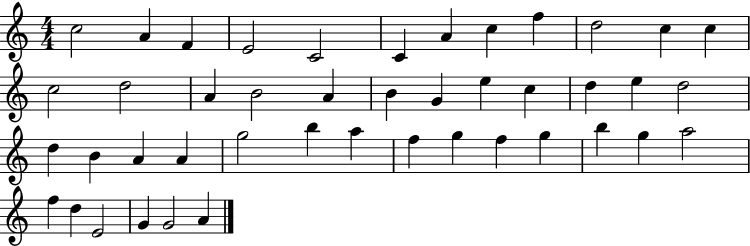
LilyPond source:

{
  \clef treble
  \numericTimeSignature
  \time 4/4
  \key c \major
  c''2 a'4 f'4 | e'2 c'2 | c'4 a'4 c''4 f''4 | d''2 c''4 c''4 | \break c''2 d''2 | a'4 b'2 a'4 | b'4 g'4 e''4 c''4 | d''4 e''4 d''2 | \break d''4 b'4 a'4 a'4 | g''2 b''4 a''4 | f''4 g''4 f''4 g''4 | b''4 g''4 a''2 | \break f''4 d''4 e'2 | g'4 g'2 a'4 | \bar "|."
}